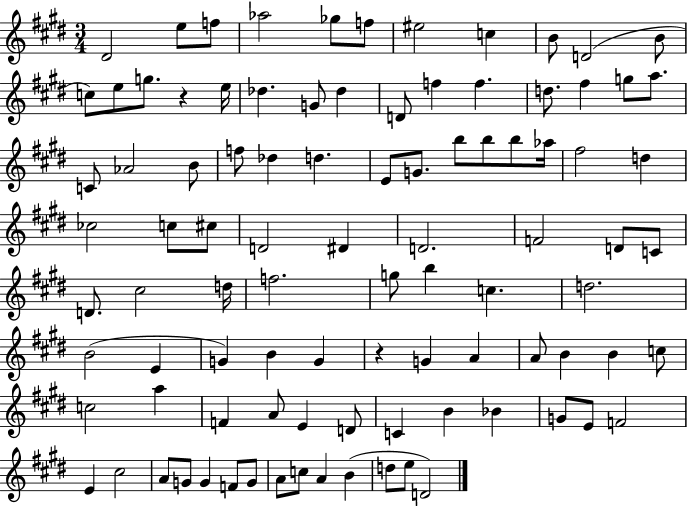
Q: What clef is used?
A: treble